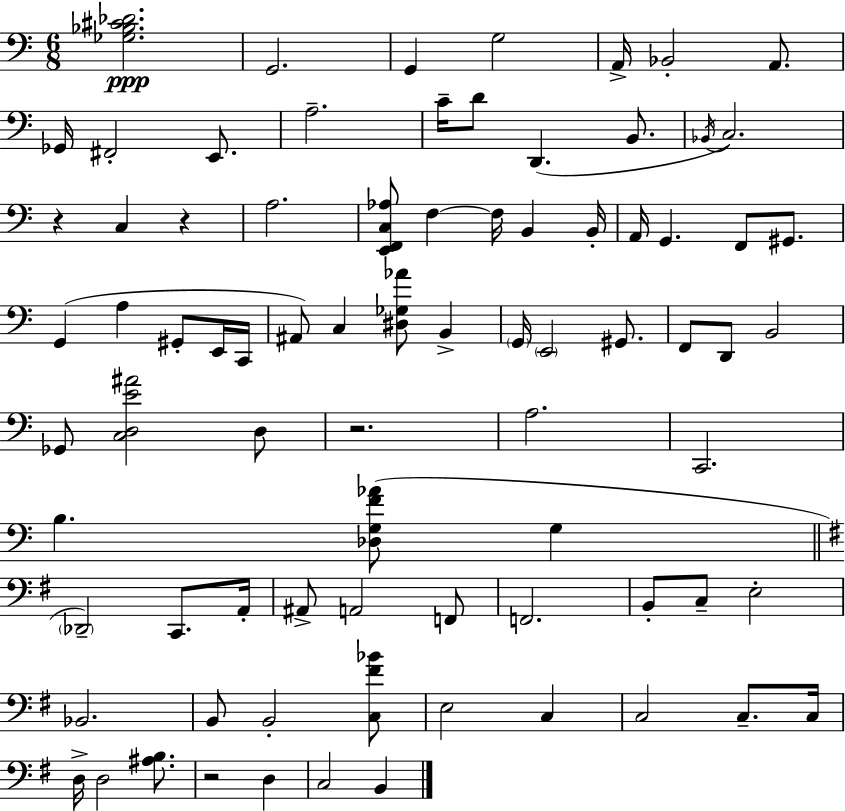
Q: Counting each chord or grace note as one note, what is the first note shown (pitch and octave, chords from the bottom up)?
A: [Gb3,Bb3,C#4,Db4]